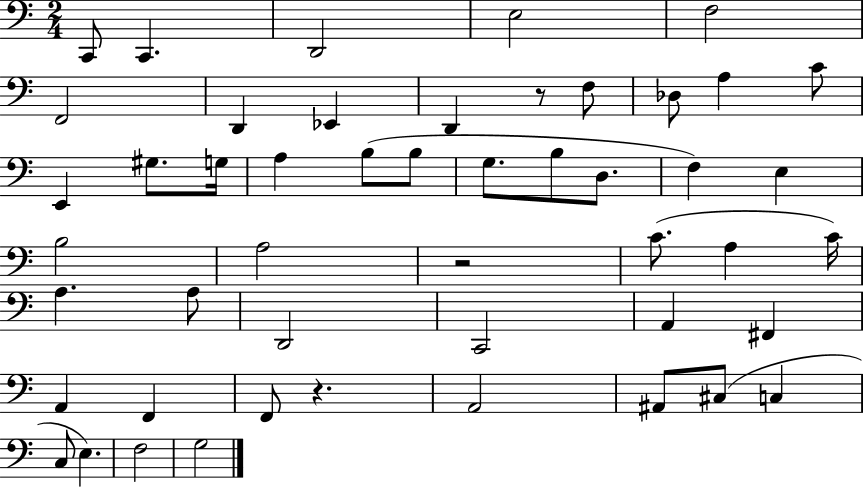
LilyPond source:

{
  \clef bass
  \numericTimeSignature
  \time 2/4
  \key c \major
  c,8 c,4. | d,2 | e2 | f2 | \break f,2 | d,4 ees,4 | d,4 r8 f8 | des8 a4 c'8 | \break e,4 gis8. g16 | a4 b8( b8 | g8. b8 d8. | f4) e4 | \break b2 | a2 | r2 | c'8.( a4 c'16) | \break a4. a8 | d,2 | c,2 | a,4 fis,4 | \break a,4 f,4 | f,8 r4. | a,2 | ais,8 cis8( c4 | \break c8 e4.) | f2 | g2 | \bar "|."
}